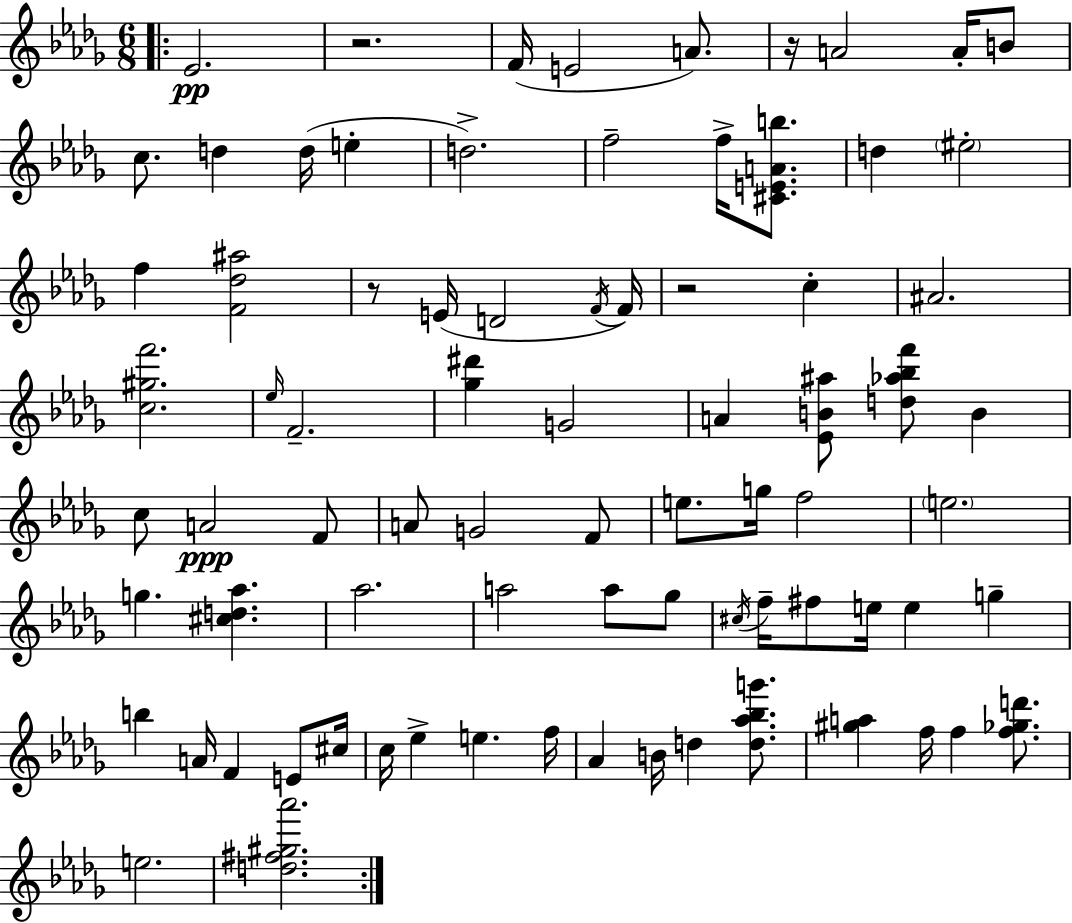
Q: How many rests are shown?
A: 4